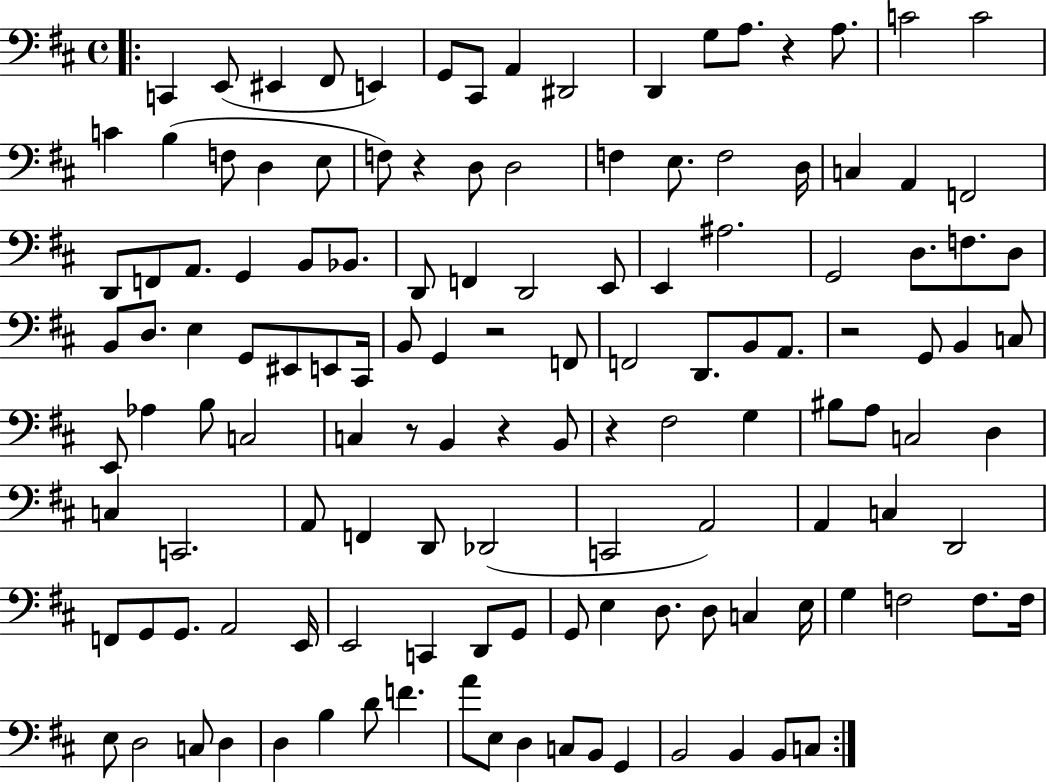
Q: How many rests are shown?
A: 7